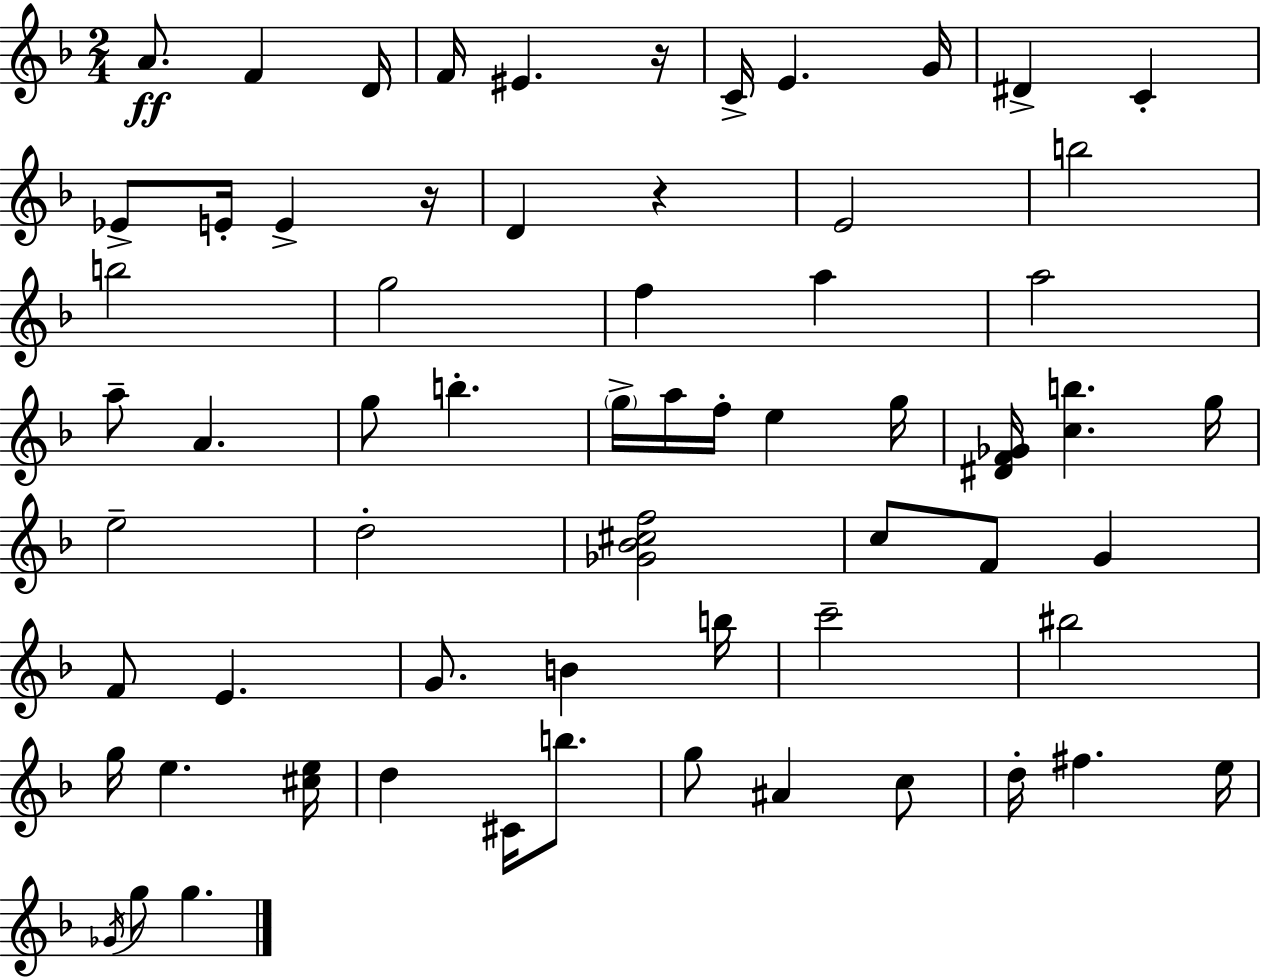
{
  \clef treble
  \numericTimeSignature
  \time 2/4
  \key d \minor
  a'8.\ff f'4 d'16 | f'16 eis'4. r16 | c'16-> e'4. g'16 | dis'4-> c'4-. | \break ees'8-> e'16-. e'4-> r16 | d'4 r4 | e'2 | b''2 | \break b''2 | g''2 | f''4 a''4 | a''2 | \break a''8-- a'4. | g''8 b''4.-. | \parenthesize g''16-> a''16 f''16-. e''4 g''16 | <dis' f' ges'>16 <c'' b''>4. g''16 | \break e''2-- | d''2-. | <ges' bes' cis'' f''>2 | c''8 f'8 g'4 | \break f'8 e'4. | g'8. b'4 b''16 | c'''2-- | bis''2 | \break g''16 e''4. <cis'' e''>16 | d''4 cis'16 b''8. | g''8 ais'4 c''8 | d''16-. fis''4. e''16 | \break \acciaccatura { ges'16 } g''8 g''4. | \bar "|."
}